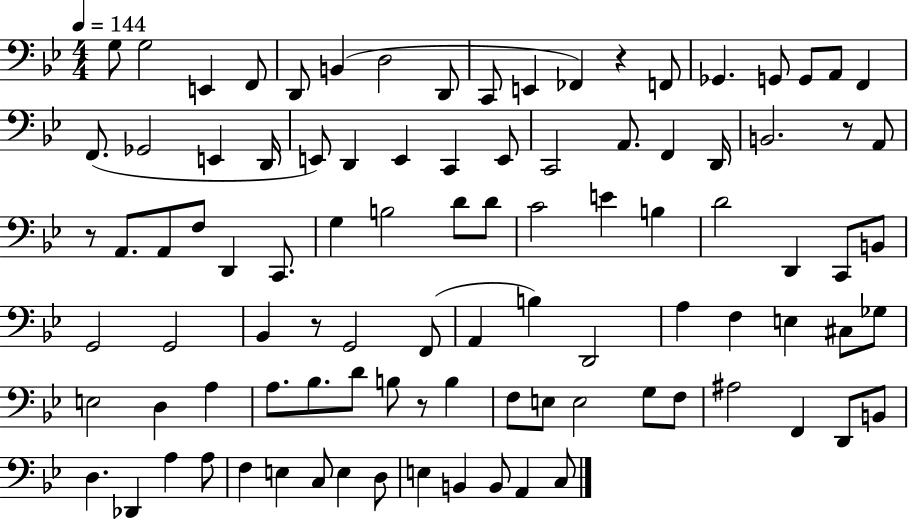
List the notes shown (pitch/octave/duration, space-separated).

G3/e G3/h E2/q F2/e D2/e B2/q D3/h D2/e C2/e E2/q Fb2/q R/q F2/e Gb2/q. G2/e G2/e A2/e F2/q F2/e. Gb2/h E2/q D2/s E2/e D2/q E2/q C2/q E2/e C2/h A2/e. F2/q D2/s B2/h. R/e A2/e R/e A2/e. A2/e F3/e D2/q C2/e. G3/q B3/h D4/e D4/e C4/h E4/q B3/q D4/h D2/q C2/e B2/e G2/h G2/h Bb2/q R/e G2/h F2/e A2/q B3/q D2/h A3/q F3/q E3/q C#3/e Gb3/e E3/h D3/q A3/q A3/e. Bb3/e. D4/e B3/e R/e B3/q F3/e E3/e E3/h G3/e F3/e A#3/h F2/q D2/e B2/e D3/q. Db2/q A3/q A3/e F3/q E3/q C3/e E3/q D3/e E3/q B2/q B2/e A2/q C3/e